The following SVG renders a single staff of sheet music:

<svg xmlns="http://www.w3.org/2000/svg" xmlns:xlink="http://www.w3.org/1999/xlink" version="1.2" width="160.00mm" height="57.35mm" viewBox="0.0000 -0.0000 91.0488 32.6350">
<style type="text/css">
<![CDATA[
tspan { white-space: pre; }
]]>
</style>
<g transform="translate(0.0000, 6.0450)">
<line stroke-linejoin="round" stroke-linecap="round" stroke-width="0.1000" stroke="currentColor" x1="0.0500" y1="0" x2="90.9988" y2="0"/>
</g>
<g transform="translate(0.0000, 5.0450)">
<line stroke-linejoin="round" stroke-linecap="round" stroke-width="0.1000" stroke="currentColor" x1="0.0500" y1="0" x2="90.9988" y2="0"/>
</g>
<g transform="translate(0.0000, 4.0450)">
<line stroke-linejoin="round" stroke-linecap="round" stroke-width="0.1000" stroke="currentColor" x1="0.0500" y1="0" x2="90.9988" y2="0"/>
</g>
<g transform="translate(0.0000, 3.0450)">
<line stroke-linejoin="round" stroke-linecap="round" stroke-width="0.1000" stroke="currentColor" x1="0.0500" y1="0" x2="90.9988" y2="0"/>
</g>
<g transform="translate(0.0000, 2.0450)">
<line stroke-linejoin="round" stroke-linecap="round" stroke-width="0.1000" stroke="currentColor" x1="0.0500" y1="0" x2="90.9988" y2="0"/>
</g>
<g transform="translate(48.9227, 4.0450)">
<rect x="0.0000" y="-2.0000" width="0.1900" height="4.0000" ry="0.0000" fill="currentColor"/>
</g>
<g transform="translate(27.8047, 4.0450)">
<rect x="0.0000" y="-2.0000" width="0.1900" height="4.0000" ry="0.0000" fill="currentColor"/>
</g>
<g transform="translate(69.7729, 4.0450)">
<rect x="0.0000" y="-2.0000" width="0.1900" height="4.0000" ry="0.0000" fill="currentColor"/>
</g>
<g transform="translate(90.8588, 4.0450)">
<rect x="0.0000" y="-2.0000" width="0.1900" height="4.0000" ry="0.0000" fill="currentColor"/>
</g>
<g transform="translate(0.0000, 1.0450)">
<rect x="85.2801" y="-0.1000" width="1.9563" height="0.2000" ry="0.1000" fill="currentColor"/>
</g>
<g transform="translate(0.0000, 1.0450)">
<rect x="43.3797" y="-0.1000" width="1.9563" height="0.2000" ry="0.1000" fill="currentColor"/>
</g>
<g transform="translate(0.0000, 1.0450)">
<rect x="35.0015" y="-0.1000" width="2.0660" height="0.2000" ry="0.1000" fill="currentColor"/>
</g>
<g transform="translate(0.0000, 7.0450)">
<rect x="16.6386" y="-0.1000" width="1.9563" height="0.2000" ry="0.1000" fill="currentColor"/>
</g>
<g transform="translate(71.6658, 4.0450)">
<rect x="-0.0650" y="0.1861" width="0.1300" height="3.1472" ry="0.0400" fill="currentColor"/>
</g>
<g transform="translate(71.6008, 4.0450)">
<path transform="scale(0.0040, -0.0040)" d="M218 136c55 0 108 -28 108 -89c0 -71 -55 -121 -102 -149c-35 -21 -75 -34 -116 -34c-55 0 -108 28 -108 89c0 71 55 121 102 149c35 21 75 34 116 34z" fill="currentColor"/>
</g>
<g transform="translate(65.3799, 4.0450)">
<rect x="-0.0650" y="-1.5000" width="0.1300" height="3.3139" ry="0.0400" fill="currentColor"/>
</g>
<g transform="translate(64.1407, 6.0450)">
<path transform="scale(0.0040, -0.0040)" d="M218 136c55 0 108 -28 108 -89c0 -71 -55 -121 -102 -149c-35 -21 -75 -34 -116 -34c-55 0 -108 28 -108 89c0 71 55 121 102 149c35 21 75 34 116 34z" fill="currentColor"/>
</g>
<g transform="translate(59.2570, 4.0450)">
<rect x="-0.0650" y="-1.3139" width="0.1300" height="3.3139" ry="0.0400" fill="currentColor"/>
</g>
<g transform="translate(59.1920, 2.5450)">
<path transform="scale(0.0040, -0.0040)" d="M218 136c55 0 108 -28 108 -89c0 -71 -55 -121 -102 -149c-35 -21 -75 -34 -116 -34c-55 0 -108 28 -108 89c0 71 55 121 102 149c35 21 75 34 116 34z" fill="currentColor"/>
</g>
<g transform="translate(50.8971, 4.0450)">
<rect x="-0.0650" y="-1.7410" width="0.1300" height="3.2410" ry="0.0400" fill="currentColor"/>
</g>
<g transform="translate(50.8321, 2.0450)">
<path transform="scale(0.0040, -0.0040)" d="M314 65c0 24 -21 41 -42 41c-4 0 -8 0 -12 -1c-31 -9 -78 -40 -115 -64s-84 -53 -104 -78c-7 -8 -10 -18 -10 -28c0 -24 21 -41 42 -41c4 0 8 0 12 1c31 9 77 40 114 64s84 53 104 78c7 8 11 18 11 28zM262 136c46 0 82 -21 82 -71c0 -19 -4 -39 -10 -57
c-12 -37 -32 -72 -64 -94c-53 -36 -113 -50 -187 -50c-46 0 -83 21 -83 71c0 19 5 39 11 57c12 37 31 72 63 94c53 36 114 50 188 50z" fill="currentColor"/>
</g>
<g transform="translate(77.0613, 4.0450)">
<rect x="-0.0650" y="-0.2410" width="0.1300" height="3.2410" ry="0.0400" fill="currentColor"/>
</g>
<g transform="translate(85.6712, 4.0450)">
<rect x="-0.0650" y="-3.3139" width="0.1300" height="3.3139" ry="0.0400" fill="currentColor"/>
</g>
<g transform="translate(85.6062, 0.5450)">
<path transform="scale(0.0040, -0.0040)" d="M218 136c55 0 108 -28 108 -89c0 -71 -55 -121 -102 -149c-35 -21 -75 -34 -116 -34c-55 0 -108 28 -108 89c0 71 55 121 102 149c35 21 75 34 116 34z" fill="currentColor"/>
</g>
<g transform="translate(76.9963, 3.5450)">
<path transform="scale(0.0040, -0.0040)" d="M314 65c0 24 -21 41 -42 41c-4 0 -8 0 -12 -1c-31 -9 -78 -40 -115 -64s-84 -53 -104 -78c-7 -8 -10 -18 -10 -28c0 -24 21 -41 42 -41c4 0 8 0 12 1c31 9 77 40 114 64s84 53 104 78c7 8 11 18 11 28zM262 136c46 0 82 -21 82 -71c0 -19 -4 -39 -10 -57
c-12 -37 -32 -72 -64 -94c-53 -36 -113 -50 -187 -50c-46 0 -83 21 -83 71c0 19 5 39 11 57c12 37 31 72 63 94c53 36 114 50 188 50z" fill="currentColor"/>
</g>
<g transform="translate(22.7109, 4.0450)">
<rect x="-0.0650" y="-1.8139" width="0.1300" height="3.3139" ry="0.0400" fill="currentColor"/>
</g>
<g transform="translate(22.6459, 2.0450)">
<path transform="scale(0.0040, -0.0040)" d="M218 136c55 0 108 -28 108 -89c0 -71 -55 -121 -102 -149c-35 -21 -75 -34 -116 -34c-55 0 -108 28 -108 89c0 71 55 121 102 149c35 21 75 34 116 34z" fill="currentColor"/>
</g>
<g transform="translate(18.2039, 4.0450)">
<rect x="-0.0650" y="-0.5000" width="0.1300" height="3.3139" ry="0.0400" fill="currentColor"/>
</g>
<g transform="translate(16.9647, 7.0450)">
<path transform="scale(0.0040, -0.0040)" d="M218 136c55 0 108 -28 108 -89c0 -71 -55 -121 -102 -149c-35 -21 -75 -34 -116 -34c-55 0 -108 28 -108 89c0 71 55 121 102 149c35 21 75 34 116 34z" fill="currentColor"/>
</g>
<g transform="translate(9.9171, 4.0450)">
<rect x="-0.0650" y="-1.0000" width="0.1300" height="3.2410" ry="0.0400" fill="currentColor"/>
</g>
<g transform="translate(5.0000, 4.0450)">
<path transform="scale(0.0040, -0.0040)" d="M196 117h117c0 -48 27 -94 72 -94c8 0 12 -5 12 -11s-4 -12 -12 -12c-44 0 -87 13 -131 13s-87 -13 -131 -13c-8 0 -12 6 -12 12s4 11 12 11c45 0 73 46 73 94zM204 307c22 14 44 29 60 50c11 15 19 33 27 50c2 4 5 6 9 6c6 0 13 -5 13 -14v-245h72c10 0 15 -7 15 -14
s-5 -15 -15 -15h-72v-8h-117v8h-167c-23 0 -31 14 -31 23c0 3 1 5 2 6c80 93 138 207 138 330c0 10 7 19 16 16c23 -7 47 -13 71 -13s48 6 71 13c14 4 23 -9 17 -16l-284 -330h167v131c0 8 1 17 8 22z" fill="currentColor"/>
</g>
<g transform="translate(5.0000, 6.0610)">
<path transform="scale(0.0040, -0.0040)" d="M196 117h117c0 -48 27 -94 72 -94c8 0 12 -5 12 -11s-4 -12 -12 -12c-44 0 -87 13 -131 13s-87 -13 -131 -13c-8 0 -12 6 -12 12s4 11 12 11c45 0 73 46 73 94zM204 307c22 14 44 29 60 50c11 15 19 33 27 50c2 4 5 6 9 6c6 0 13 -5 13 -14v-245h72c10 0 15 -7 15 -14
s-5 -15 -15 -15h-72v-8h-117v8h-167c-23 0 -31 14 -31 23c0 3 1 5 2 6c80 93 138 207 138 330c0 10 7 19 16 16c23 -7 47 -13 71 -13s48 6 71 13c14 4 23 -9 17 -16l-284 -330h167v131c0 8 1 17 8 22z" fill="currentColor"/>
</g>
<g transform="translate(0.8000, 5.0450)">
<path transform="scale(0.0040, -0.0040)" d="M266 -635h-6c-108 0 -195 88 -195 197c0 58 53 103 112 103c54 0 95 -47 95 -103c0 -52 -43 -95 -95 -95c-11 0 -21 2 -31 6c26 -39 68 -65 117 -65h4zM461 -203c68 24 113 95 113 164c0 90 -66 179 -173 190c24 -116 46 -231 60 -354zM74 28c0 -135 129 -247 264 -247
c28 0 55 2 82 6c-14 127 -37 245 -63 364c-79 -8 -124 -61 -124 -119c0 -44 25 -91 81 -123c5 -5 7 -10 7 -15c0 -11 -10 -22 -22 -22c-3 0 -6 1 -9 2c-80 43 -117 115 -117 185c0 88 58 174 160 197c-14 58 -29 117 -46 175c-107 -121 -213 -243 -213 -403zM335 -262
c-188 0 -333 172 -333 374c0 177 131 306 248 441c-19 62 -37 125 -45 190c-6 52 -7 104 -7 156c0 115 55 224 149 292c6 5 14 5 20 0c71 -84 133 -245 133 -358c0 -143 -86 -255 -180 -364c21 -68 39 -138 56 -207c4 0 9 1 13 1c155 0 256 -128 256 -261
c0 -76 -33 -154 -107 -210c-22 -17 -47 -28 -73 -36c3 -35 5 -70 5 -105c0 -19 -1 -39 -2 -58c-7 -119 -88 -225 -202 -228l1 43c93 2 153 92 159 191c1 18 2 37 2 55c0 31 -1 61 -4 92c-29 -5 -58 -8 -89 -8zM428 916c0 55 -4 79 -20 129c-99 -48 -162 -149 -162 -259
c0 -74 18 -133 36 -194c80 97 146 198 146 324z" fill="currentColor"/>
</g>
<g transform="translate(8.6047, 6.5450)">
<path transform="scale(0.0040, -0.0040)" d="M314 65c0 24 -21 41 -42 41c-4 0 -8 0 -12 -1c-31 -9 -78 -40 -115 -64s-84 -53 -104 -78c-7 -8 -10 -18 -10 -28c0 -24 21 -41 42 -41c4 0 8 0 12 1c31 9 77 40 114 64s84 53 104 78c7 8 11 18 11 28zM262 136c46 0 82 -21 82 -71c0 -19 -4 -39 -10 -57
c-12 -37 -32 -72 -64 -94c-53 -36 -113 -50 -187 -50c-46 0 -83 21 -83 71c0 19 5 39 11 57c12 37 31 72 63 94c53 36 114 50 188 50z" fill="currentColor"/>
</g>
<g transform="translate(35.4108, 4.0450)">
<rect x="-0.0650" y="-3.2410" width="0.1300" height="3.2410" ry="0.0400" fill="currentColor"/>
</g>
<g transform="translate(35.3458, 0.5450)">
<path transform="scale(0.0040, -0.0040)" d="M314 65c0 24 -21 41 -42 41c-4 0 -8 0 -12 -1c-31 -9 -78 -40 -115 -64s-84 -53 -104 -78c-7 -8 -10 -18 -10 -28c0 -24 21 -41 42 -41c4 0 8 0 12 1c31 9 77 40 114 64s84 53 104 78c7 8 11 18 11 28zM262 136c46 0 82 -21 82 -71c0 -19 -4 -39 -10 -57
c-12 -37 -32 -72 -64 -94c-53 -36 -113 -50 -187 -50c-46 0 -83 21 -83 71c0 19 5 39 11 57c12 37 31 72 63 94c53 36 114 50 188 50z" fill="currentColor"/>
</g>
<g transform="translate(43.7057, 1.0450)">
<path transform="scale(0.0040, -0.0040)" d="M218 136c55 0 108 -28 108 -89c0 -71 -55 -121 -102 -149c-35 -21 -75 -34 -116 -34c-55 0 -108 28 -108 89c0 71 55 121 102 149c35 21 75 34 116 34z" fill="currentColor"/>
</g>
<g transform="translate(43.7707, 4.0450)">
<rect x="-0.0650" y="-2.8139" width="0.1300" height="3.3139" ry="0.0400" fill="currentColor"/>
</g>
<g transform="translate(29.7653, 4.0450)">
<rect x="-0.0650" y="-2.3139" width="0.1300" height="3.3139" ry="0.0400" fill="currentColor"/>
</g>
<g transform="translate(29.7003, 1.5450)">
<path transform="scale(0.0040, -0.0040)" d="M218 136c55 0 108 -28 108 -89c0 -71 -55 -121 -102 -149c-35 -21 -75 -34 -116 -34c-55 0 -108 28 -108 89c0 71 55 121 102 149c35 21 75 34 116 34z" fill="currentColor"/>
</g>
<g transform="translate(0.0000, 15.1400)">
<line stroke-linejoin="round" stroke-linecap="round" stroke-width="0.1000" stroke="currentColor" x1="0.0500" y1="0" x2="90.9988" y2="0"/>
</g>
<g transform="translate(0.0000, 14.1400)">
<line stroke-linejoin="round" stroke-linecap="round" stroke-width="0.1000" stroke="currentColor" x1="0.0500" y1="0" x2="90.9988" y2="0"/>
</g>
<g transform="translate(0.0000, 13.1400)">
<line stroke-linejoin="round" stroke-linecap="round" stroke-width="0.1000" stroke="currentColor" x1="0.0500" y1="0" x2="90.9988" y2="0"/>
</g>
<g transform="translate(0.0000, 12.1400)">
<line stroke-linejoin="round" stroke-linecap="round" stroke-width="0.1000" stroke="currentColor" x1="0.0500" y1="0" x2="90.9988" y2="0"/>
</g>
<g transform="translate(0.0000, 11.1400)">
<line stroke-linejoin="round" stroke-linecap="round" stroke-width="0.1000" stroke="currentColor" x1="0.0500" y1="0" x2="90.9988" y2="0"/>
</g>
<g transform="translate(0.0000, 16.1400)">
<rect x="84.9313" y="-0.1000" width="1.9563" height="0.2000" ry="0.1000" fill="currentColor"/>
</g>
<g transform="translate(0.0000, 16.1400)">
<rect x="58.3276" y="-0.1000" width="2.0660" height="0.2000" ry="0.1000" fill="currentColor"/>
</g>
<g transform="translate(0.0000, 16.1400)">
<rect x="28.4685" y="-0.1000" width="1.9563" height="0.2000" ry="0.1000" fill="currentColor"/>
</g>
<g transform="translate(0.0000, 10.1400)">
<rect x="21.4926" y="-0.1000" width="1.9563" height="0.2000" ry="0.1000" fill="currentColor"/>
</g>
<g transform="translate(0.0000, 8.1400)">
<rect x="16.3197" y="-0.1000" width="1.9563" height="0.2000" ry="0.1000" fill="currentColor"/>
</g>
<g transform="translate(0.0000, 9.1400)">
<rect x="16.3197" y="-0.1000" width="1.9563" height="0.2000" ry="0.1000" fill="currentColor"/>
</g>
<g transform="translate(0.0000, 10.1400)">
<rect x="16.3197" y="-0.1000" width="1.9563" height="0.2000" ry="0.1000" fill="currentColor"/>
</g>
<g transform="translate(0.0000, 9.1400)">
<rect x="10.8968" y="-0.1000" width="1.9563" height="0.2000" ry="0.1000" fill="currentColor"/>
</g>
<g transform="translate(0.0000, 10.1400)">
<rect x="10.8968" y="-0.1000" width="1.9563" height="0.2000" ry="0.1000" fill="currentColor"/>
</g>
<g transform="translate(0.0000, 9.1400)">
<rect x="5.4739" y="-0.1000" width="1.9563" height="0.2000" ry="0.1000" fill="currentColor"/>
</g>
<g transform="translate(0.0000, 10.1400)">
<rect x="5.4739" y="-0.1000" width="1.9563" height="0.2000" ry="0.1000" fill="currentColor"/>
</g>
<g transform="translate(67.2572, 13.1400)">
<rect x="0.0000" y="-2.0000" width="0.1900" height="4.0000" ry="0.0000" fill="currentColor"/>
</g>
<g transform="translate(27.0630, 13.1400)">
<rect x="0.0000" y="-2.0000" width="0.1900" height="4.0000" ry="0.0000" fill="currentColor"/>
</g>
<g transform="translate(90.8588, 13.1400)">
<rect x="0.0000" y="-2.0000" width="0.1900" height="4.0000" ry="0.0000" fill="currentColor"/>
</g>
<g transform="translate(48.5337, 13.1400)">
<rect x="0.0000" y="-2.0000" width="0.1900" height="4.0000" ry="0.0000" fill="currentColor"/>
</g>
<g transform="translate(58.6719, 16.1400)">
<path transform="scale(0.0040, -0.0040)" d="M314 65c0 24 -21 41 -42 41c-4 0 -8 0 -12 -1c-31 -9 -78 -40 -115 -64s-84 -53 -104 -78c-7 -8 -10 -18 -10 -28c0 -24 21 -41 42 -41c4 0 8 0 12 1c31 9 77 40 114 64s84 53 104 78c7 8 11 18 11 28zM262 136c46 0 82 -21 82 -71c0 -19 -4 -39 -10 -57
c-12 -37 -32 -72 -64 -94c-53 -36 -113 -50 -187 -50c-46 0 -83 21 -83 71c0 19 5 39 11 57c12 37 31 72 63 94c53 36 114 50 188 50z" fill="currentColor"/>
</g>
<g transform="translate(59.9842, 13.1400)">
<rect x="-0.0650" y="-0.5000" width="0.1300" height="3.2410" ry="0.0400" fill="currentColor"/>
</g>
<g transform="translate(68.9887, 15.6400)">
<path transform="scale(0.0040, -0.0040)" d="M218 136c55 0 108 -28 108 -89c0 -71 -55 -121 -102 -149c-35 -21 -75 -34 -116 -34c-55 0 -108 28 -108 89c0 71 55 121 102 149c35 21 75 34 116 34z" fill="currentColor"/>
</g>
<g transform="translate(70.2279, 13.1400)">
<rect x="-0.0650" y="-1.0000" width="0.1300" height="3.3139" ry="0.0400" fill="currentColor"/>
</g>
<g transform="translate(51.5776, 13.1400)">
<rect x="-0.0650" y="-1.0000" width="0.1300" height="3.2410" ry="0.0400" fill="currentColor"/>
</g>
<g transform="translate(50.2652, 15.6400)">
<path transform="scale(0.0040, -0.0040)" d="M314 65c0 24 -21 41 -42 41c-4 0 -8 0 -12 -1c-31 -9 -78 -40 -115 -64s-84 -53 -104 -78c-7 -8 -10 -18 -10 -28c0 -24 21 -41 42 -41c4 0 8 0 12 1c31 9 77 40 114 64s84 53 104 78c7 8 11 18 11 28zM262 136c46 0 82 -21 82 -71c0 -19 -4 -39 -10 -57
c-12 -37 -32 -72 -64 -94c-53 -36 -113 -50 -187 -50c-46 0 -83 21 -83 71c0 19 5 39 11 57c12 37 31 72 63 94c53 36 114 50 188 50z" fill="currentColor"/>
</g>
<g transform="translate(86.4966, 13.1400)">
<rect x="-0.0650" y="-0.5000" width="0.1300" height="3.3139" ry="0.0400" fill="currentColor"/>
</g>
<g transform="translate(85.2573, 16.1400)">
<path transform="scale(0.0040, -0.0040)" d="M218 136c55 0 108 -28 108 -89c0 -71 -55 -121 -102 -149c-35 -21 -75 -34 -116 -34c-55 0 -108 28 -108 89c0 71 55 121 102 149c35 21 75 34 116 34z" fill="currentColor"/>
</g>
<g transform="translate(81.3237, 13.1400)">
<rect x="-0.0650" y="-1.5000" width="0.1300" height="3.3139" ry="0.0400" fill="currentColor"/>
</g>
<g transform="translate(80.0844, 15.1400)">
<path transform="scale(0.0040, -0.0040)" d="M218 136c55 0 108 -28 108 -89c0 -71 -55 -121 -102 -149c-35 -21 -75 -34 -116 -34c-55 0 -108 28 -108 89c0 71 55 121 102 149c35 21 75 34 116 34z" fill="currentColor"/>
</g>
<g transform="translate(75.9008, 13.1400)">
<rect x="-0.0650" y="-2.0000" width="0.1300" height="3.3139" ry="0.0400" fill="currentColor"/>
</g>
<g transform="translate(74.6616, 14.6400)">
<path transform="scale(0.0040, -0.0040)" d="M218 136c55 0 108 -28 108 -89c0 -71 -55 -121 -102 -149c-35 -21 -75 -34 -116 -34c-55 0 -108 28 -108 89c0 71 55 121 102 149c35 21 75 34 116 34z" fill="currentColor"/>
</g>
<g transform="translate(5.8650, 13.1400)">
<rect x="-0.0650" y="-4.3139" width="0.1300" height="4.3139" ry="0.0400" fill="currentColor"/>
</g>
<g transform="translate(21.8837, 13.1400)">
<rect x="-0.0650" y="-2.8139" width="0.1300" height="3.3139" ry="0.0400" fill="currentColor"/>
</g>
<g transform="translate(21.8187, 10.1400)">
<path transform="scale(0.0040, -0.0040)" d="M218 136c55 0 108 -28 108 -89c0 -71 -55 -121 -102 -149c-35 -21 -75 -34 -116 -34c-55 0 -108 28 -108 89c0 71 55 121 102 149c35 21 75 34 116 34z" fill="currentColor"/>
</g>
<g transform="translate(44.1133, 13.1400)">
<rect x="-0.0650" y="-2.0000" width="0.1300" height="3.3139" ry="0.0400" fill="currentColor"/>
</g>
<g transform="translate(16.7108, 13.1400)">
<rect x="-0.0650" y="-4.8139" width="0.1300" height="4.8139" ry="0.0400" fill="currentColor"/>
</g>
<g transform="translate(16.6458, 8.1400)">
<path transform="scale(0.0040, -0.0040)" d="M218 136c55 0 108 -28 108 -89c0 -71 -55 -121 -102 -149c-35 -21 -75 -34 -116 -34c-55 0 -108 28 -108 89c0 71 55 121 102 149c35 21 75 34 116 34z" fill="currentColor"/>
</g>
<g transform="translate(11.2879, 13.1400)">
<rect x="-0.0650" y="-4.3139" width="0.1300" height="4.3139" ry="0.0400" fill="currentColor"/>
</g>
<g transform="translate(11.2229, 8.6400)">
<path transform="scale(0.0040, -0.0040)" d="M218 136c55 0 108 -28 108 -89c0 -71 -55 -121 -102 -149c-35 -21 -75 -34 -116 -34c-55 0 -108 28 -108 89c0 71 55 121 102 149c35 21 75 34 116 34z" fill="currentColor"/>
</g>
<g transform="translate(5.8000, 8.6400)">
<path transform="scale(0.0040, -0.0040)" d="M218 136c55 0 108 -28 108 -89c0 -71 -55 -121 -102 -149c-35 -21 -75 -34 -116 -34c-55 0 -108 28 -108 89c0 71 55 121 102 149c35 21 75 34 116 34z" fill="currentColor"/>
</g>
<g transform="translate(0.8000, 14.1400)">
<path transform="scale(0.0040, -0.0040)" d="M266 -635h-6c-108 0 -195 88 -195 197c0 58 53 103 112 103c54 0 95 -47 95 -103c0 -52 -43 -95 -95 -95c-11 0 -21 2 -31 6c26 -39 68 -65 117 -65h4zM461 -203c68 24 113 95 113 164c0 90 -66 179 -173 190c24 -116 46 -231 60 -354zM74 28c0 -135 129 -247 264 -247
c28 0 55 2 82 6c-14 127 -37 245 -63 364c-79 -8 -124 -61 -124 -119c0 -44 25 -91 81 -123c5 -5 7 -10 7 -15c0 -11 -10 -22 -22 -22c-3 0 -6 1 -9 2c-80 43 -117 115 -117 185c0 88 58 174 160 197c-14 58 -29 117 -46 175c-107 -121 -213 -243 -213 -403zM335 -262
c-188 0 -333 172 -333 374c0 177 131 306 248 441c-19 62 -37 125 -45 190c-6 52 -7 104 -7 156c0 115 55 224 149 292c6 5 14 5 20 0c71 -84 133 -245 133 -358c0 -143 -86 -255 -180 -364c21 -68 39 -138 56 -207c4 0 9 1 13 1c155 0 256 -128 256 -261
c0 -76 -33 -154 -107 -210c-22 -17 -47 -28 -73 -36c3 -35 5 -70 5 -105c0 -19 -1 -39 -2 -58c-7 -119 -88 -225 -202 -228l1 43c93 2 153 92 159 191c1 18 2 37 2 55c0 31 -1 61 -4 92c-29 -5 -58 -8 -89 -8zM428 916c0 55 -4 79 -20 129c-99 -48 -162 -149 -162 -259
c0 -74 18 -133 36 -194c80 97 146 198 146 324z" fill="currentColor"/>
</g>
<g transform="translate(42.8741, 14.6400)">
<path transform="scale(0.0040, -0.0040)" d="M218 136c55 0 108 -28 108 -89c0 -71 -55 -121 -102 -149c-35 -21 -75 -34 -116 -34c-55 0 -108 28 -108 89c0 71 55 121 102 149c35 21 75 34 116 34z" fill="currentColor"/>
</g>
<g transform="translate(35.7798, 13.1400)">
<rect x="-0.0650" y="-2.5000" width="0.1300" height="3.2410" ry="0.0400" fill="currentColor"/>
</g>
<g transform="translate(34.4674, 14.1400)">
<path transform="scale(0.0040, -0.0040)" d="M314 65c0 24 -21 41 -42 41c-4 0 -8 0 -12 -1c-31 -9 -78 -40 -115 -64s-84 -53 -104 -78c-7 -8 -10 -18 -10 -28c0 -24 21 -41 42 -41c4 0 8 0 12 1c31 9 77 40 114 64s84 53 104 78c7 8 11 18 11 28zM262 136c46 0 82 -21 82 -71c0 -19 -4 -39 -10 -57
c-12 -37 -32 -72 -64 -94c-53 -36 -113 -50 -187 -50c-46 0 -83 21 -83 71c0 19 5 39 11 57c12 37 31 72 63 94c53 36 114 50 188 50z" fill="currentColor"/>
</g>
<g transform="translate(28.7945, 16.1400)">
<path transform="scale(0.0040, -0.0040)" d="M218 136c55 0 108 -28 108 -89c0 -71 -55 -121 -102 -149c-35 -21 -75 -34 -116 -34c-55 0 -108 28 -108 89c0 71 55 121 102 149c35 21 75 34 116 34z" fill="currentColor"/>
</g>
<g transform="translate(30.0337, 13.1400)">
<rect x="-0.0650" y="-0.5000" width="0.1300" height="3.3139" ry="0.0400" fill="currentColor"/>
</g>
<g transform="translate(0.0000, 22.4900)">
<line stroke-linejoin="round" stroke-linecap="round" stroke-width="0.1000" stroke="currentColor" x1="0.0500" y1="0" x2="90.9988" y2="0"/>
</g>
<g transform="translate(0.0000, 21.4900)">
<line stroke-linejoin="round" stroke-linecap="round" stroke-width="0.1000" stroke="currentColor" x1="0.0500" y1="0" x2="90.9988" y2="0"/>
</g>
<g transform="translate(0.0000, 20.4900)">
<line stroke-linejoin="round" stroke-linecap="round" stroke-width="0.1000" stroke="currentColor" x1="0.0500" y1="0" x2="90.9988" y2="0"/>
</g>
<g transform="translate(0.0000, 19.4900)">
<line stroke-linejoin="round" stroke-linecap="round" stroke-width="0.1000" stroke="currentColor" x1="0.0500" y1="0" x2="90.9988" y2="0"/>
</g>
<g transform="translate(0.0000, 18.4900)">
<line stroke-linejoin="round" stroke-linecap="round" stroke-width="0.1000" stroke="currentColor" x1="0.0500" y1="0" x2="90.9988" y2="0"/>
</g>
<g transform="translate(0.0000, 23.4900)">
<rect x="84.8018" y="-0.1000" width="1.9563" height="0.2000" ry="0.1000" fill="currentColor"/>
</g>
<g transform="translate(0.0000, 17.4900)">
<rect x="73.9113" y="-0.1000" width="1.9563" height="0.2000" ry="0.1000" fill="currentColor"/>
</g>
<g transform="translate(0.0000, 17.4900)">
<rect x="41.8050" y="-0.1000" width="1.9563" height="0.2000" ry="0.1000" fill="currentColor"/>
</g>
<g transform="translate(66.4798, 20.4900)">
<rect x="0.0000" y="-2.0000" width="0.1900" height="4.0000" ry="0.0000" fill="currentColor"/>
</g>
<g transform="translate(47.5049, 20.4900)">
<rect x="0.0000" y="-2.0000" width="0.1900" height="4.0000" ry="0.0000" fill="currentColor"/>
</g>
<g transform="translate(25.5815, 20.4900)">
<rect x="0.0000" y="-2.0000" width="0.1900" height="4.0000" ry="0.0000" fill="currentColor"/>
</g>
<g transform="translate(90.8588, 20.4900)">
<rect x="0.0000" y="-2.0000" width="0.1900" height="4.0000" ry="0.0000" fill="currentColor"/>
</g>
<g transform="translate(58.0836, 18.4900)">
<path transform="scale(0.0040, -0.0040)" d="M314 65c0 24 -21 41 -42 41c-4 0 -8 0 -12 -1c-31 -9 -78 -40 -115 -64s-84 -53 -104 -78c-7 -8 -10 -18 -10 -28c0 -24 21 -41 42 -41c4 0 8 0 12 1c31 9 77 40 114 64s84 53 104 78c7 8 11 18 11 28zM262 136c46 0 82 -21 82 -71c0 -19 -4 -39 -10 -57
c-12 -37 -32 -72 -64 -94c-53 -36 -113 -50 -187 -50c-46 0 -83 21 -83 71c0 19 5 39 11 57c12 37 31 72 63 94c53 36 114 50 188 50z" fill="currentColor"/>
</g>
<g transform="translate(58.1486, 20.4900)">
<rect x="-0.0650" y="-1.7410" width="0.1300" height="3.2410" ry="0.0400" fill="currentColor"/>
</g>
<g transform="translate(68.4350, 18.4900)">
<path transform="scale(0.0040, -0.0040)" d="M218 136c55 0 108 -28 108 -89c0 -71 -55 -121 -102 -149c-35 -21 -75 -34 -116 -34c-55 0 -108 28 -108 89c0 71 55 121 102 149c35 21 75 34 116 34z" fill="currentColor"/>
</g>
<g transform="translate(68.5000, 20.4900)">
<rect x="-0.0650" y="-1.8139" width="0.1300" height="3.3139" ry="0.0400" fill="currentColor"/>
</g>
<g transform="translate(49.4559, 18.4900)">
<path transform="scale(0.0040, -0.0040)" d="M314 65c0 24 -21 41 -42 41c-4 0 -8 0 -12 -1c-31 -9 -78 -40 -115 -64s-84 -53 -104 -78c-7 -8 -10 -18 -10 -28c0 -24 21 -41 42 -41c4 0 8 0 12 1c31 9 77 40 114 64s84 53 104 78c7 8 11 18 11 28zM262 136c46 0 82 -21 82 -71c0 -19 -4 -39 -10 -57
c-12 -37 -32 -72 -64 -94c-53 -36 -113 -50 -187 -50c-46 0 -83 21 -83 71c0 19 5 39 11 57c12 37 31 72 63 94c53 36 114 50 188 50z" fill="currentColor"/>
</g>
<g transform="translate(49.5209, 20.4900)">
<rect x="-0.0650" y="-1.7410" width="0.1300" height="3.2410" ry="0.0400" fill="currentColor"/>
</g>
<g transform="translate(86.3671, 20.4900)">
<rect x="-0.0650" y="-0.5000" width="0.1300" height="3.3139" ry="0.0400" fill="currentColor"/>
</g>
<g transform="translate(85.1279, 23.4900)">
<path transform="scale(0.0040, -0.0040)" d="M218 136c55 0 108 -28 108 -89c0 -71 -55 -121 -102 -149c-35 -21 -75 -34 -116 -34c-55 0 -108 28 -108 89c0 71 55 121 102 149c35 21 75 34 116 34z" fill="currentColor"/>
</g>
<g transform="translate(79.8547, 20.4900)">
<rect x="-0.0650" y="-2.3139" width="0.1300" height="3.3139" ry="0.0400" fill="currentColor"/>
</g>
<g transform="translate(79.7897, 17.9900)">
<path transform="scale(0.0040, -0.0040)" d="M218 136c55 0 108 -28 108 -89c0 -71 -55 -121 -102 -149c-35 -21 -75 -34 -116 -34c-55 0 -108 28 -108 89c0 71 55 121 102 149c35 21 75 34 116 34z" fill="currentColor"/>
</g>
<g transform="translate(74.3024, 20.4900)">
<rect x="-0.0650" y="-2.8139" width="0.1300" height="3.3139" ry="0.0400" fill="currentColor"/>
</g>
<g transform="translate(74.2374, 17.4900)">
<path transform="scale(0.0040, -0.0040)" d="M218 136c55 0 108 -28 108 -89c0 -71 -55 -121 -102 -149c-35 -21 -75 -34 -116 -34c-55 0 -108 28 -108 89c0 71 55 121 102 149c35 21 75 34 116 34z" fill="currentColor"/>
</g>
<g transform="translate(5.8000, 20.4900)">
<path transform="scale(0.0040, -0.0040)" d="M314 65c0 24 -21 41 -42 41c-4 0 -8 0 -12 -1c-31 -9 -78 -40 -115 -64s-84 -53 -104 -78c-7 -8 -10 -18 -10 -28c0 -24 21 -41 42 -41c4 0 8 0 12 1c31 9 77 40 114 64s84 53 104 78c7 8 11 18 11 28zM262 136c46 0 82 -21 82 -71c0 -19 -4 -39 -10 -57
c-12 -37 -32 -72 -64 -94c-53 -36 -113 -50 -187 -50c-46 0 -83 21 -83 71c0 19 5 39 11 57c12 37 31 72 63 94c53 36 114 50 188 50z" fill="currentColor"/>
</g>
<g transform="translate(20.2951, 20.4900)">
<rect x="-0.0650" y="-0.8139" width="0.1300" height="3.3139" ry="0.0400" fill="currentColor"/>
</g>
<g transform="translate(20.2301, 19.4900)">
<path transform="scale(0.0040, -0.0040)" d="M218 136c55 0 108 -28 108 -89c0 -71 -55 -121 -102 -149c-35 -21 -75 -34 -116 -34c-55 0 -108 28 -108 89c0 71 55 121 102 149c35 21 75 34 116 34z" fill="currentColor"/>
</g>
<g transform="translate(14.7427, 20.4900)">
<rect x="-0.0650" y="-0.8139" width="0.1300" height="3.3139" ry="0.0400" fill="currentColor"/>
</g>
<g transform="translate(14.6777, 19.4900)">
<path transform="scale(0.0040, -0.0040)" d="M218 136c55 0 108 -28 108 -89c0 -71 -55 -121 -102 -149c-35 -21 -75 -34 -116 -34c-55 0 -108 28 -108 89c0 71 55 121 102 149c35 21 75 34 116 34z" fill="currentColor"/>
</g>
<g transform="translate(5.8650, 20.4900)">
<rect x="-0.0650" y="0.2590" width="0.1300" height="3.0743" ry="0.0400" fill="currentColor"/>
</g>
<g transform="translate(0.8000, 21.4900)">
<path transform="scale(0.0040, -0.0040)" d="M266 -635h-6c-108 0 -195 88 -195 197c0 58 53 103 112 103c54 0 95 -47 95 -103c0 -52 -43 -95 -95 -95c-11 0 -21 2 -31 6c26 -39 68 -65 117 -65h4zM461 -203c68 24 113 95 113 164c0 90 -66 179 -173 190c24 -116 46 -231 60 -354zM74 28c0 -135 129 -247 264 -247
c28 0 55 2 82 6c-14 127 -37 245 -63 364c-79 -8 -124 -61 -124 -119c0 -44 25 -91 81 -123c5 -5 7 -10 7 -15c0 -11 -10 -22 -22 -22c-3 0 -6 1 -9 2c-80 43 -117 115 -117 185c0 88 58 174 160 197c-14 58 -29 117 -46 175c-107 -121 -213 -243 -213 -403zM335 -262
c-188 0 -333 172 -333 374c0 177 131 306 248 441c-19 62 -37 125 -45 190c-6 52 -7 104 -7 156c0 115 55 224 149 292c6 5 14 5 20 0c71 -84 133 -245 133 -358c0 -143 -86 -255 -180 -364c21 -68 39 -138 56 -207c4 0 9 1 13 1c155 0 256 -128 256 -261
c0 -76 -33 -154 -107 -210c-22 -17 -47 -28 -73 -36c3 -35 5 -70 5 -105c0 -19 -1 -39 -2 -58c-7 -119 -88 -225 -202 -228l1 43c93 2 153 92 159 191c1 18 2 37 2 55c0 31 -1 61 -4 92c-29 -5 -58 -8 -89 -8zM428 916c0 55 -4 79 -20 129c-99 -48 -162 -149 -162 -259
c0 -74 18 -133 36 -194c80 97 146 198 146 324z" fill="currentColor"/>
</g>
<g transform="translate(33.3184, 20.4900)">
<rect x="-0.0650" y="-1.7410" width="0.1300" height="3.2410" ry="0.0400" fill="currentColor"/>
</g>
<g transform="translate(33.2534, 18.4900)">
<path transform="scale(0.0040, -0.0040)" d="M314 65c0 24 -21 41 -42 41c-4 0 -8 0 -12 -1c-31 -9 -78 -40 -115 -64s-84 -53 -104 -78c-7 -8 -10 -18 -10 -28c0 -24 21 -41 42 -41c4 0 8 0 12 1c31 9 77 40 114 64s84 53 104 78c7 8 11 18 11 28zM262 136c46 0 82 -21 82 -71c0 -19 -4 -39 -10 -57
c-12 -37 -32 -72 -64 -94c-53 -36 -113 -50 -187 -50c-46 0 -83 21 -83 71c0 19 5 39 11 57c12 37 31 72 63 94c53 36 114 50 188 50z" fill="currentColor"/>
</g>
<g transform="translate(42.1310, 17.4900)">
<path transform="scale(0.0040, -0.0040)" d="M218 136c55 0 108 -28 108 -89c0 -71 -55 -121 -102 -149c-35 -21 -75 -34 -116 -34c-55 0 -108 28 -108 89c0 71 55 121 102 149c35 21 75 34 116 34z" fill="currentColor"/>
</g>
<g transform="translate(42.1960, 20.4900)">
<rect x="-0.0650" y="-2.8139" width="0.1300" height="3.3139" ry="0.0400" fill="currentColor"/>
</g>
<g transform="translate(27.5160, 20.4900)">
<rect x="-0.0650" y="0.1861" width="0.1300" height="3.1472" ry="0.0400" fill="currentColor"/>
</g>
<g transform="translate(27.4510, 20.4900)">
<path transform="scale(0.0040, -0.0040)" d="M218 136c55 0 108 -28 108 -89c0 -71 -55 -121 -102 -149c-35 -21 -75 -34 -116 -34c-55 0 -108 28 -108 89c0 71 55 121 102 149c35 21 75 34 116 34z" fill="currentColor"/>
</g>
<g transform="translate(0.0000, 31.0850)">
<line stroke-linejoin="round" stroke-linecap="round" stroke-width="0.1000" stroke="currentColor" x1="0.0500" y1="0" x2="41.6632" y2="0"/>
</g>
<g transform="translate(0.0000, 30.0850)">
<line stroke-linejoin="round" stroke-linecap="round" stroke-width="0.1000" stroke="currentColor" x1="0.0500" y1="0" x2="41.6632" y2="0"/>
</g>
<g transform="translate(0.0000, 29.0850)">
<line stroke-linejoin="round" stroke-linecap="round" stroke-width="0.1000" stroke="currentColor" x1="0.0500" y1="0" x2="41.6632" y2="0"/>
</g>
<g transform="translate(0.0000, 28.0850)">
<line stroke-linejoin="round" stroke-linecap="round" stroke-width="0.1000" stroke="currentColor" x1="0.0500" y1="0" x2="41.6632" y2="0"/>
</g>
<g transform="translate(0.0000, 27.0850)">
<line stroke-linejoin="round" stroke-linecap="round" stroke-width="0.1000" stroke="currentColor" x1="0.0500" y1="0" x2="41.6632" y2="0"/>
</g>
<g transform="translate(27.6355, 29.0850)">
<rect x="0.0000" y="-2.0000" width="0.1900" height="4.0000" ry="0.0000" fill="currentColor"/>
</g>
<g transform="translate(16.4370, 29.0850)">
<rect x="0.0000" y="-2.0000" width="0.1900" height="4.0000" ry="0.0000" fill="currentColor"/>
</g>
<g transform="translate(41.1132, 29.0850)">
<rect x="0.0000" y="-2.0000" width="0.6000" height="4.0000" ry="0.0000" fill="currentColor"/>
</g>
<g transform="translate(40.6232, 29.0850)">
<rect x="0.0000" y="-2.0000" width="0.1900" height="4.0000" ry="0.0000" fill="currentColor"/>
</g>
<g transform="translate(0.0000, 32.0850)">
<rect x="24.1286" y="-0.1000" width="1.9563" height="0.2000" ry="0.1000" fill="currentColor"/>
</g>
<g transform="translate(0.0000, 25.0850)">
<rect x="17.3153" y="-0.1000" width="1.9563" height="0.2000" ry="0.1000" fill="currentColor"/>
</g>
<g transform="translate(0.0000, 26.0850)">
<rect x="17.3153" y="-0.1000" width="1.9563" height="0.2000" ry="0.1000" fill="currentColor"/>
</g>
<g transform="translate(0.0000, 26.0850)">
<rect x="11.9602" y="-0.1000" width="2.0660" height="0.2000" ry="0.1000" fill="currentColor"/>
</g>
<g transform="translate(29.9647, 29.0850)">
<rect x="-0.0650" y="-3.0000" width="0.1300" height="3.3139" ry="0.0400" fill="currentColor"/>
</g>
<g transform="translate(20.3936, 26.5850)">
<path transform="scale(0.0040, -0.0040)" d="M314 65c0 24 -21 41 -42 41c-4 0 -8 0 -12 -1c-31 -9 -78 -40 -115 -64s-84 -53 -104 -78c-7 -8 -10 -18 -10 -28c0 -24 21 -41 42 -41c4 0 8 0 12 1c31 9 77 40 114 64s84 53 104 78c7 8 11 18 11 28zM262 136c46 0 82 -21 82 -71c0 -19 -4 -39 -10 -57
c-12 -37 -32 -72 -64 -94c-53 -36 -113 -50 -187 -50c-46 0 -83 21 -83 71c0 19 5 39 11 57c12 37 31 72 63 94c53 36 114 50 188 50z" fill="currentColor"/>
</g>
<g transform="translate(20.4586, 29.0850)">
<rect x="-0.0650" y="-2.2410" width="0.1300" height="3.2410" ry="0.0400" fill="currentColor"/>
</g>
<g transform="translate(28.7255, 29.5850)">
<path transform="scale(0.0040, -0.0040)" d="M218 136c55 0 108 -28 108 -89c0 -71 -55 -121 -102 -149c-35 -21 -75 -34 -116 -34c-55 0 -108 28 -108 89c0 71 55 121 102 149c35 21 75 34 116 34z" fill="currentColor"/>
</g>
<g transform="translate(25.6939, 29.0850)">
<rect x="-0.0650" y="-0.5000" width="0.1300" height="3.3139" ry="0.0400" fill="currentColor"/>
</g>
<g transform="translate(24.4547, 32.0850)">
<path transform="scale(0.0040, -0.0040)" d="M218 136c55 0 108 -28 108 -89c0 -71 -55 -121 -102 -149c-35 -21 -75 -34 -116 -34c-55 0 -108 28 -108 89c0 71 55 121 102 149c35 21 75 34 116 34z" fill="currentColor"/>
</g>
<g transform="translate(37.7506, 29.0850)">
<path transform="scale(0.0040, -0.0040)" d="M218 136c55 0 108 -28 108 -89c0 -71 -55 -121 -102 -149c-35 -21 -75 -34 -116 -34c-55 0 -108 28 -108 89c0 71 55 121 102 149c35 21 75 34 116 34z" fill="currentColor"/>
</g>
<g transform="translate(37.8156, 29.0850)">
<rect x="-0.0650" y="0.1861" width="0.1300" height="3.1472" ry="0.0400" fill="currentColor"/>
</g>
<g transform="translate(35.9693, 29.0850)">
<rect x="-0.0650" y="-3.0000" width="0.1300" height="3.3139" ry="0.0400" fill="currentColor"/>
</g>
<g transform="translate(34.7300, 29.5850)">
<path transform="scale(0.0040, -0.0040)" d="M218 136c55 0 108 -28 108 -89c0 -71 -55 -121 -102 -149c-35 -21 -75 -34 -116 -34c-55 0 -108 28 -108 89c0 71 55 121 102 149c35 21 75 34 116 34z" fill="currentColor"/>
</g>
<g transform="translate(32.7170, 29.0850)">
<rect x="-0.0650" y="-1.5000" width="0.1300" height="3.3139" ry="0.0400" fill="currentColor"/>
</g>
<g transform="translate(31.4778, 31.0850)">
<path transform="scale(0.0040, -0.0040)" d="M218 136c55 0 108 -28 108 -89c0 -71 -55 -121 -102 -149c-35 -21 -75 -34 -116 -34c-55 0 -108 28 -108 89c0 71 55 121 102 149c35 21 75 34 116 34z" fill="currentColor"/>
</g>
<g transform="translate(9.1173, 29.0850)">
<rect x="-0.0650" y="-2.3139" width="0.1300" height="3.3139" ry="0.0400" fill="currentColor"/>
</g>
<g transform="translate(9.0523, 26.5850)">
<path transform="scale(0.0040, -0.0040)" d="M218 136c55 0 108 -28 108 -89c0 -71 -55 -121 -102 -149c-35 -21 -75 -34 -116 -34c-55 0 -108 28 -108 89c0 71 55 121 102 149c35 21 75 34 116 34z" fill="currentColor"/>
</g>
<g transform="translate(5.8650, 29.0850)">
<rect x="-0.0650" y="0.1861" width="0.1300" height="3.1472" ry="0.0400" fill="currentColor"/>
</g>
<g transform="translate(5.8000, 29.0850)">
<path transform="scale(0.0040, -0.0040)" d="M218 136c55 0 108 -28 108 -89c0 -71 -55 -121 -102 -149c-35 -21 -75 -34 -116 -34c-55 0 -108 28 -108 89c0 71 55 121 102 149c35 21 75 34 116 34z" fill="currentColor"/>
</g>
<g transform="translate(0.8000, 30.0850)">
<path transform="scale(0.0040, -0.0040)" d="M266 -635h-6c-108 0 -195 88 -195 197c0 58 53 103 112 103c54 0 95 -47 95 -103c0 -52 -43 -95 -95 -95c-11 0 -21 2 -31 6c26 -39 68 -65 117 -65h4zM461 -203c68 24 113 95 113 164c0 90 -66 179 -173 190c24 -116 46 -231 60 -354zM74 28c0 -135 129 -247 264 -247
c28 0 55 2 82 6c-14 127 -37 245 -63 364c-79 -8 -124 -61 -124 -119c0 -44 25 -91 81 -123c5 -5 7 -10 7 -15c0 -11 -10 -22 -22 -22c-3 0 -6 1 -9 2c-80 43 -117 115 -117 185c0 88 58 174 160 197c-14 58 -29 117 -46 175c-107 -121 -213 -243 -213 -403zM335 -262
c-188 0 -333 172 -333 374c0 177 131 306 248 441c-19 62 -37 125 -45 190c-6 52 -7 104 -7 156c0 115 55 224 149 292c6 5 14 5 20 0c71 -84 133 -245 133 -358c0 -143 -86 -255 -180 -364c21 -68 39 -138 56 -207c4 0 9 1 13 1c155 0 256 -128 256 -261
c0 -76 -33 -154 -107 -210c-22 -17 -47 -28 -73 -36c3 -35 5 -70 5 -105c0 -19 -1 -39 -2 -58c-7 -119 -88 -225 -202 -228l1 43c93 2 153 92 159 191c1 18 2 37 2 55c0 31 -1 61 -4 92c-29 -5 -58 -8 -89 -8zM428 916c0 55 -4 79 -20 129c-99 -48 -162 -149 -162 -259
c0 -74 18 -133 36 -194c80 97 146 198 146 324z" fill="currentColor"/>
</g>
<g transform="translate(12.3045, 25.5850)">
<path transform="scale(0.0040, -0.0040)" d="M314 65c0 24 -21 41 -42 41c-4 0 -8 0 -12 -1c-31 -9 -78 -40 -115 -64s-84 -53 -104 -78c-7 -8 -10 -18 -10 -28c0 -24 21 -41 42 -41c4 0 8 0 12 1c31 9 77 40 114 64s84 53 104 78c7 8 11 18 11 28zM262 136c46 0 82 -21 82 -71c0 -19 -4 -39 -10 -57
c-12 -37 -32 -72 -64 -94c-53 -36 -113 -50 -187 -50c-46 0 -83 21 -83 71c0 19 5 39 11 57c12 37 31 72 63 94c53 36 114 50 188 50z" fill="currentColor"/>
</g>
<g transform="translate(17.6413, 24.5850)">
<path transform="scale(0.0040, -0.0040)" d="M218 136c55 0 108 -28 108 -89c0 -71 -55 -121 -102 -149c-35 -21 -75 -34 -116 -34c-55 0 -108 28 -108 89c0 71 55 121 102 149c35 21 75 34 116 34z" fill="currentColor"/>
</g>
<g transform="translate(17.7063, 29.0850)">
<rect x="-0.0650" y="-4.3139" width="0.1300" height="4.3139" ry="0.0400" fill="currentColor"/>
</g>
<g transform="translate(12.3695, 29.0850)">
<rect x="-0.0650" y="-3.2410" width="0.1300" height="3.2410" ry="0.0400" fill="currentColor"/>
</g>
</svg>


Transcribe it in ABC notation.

X:1
T:
M:4/4
L:1/8
K:C
D4 C2 f2 | g2 b4 a2 | f4 e2 E2 | B2 c4 b2 |
d'2 d'2 e'2 a2 | C2 G4 F2 | D4 C4 | D2 F2 E2 C2 |
B4 d2 d2 | B2 f4 a2 | f4 f4 | f2 a2 g2 C2 |
B2 g2 b4 | d'2 g4 C2 | A2 E2 A2 B2 |]